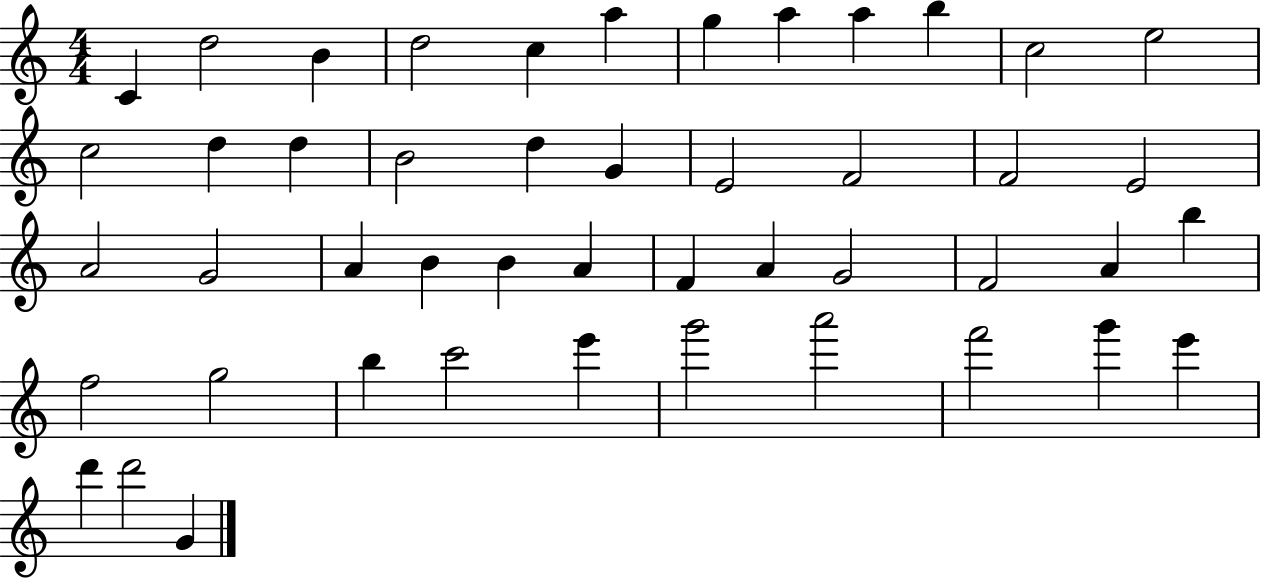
X:1
T:
M:4/4
L:1/8
K:C
C2 d4 B2 | d4 c2 a2 | g2 a2 a2 b2 | c4 e4 |
c4 d2 d2 | B4 d2 G2 | E4 F4 | F4 E4 |
A4 G4 | A2 B2 B2 A2 | F2 A2 G4 | F4 A2 b2 |
f4 g4 | b2 c'4 e'2 | g'4 a'4 | f'4 g'2 e'2 |
d'2 d'4 G2 |]